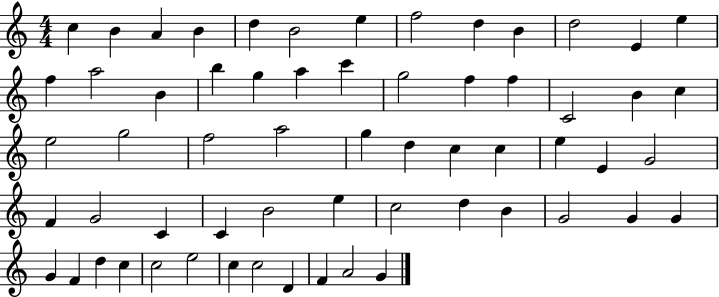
C5/q B4/q A4/q B4/q D5/q B4/h E5/q F5/h D5/q B4/q D5/h E4/q E5/q F5/q A5/h B4/q B5/q G5/q A5/q C6/q G5/h F5/q F5/q C4/h B4/q C5/q E5/h G5/h F5/h A5/h G5/q D5/q C5/q C5/q E5/q E4/q G4/h F4/q G4/h C4/q C4/q B4/h E5/q C5/h D5/q B4/q G4/h G4/q G4/q G4/q F4/q D5/q C5/q C5/h E5/h C5/q C5/h D4/q F4/q A4/h G4/q